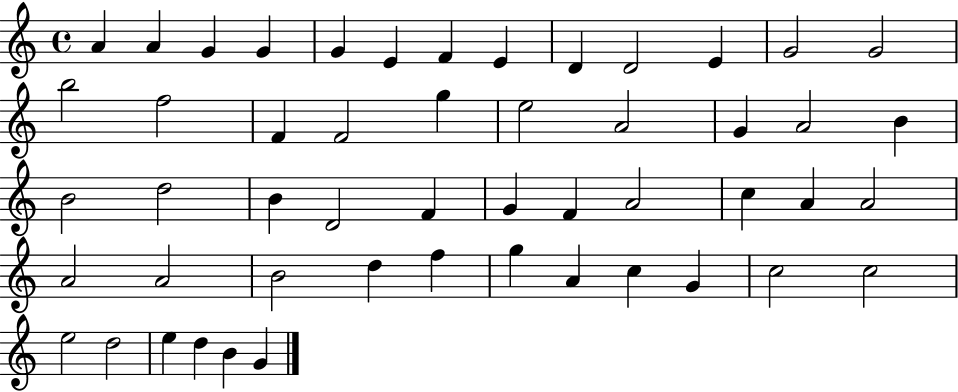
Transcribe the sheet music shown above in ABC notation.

X:1
T:
M:C
L:1/8
K:C
A2 A2 G2 G2 | G2 E2 F2 E2 | D2 D4 E2 | G4 G4 |
b4 f4 | F2 F4 g2 | e4 A4 | G2 A4 B2 |
B4 d4 | B2 D4 F2 | G2 F2 A4 | c2 A2 A4 |
A4 A4 | B4 d2 f2 | g2 A2 c2 G2 | c4 c4 |
e4 d4 | e2 d2 B2 G2 |]